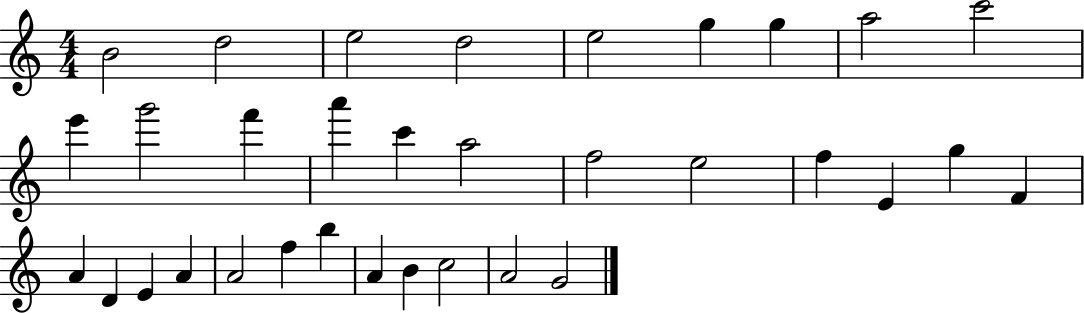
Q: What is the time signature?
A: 4/4